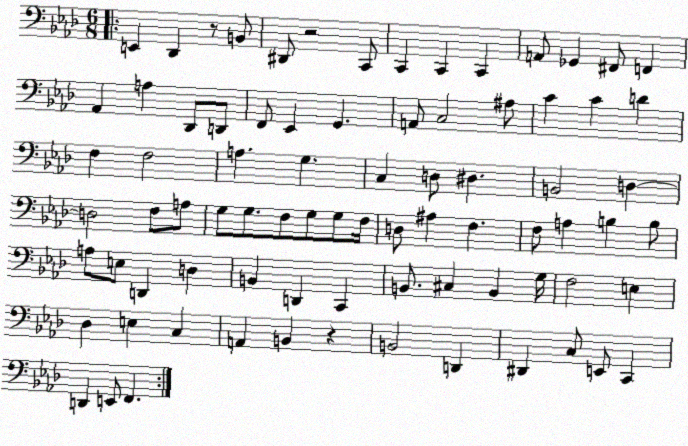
X:1
T:
M:6/8
L:1/8
K:Ab clef=bass
|: =E,,2 D,,2 z =B,, | ^D,, z4 C,, | C,,2 C,,2 C,,2 | =A,, _G,,2 ^F,, =F,,2 |
A,,2 =A,2 D,, =D,, | F,, E,,2 G,,3 | =A,, C,4 ^A, | C2 C2 =D2 |
F,2 F,4 | =A,3 G,3 | C,2 =D, ^D,3 | =B,,4 =D,2- |
=D,4 F, =A, | G, G,3/2 F, G, G, F,/2 | =D, ^A,2 F,3 | F, =A,2 =B,2 =B, |
=A, =E, =D,,2 =D,2 | =B,,2 =D,,2 C,,2 | =B,,3/2 ^C,2 =B,,2 G,/2 | F,4 =E,2 |
D,2 =E,2 C,2 | =A,,2 =B,,2 z2 | =B,,4 =D,,2 | ^D,,2 C, =E,, C,,2 |
=D,,2 =E,, F,,3 :|